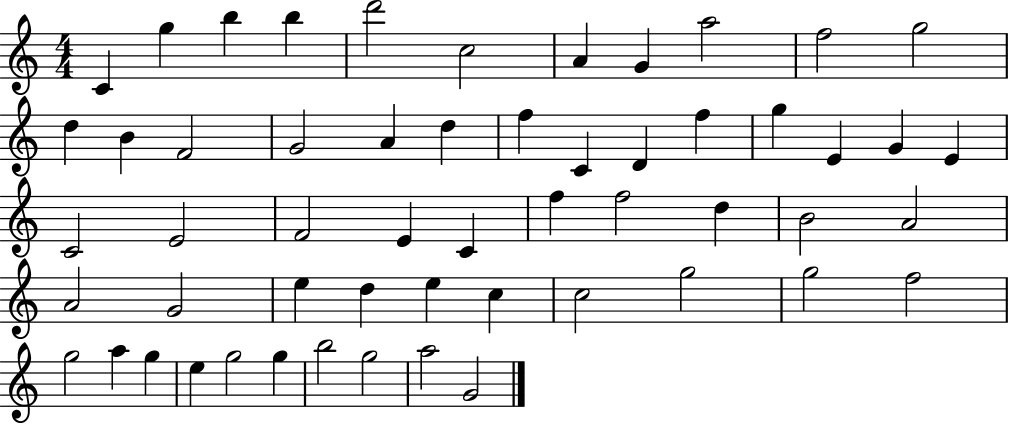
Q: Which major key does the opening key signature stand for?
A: C major